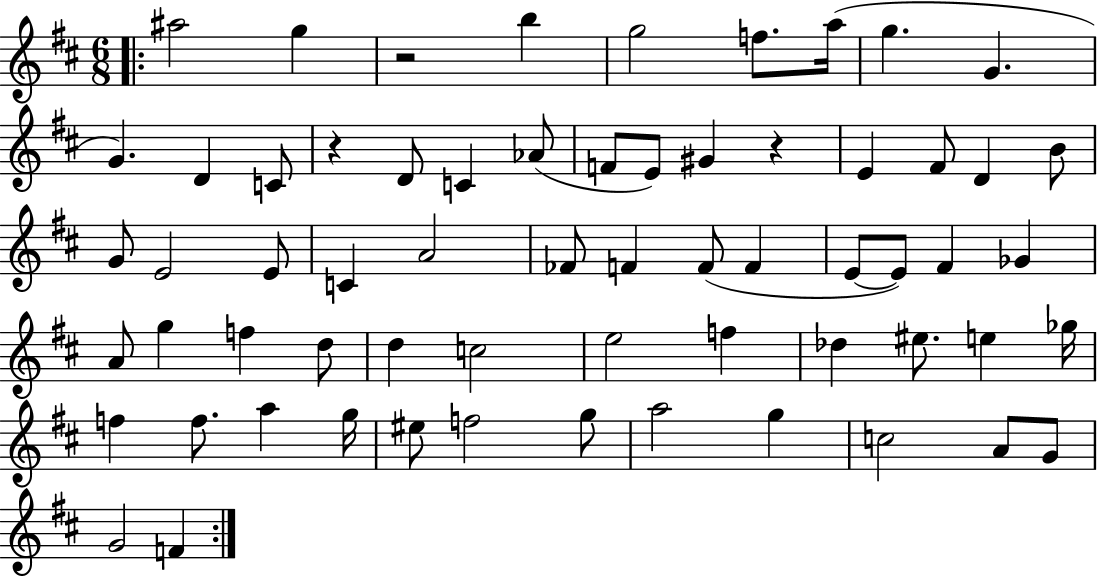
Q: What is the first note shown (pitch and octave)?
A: A#5